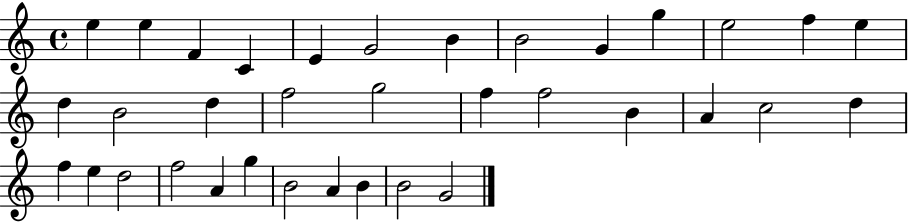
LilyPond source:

{
  \clef treble
  \time 4/4
  \defaultTimeSignature
  \key c \major
  e''4 e''4 f'4 c'4 | e'4 g'2 b'4 | b'2 g'4 g''4 | e''2 f''4 e''4 | \break d''4 b'2 d''4 | f''2 g''2 | f''4 f''2 b'4 | a'4 c''2 d''4 | \break f''4 e''4 d''2 | f''2 a'4 g''4 | b'2 a'4 b'4 | b'2 g'2 | \break \bar "|."
}